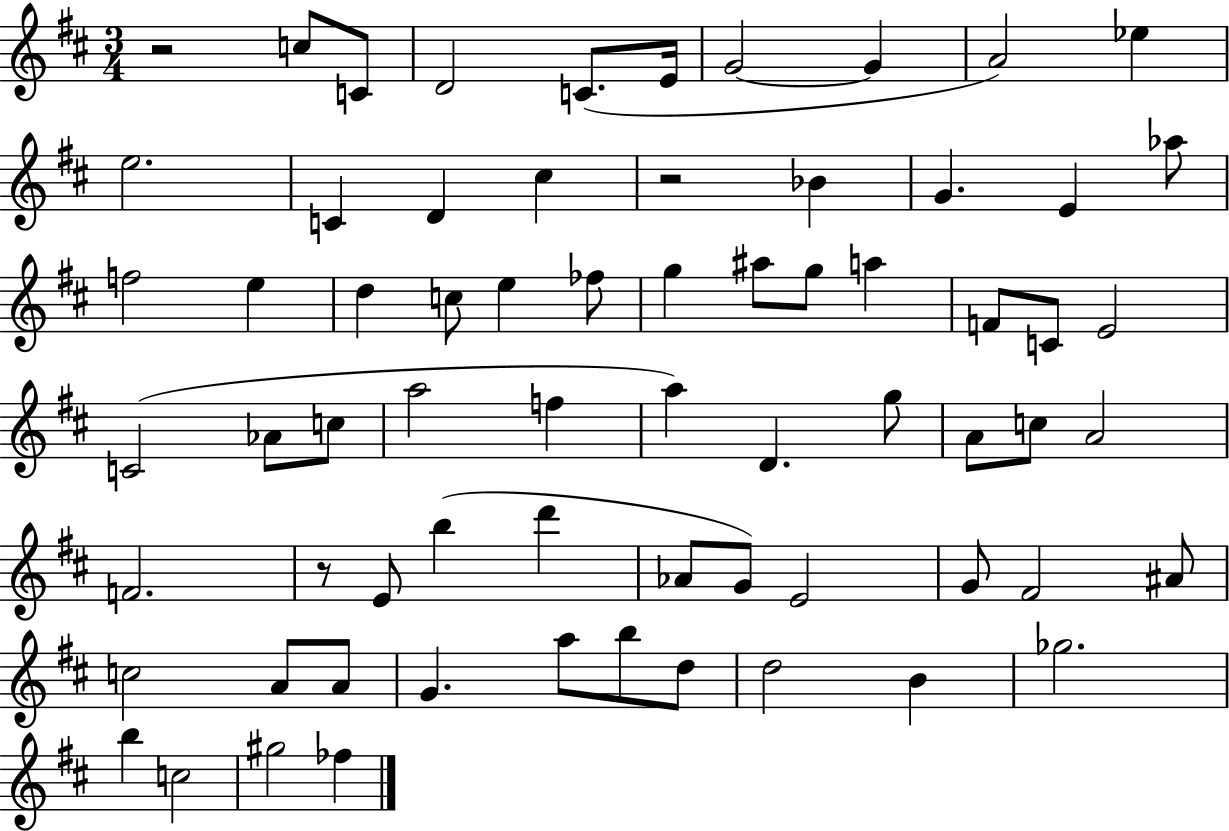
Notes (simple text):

R/h C5/e C4/e D4/h C4/e. E4/s G4/h G4/q A4/h Eb5/q E5/h. C4/q D4/q C#5/q R/h Bb4/q G4/q. E4/q Ab5/e F5/h E5/q D5/q C5/e E5/q Fb5/e G5/q A#5/e G5/e A5/q F4/e C4/e E4/h C4/h Ab4/e C5/e A5/h F5/q A5/q D4/q. G5/e A4/e C5/e A4/h F4/h. R/e E4/e B5/q D6/q Ab4/e G4/e E4/h G4/e F#4/h A#4/e C5/h A4/e A4/e G4/q. A5/e B5/e D5/e D5/h B4/q Gb5/h. B5/q C5/h G#5/h Fb5/q